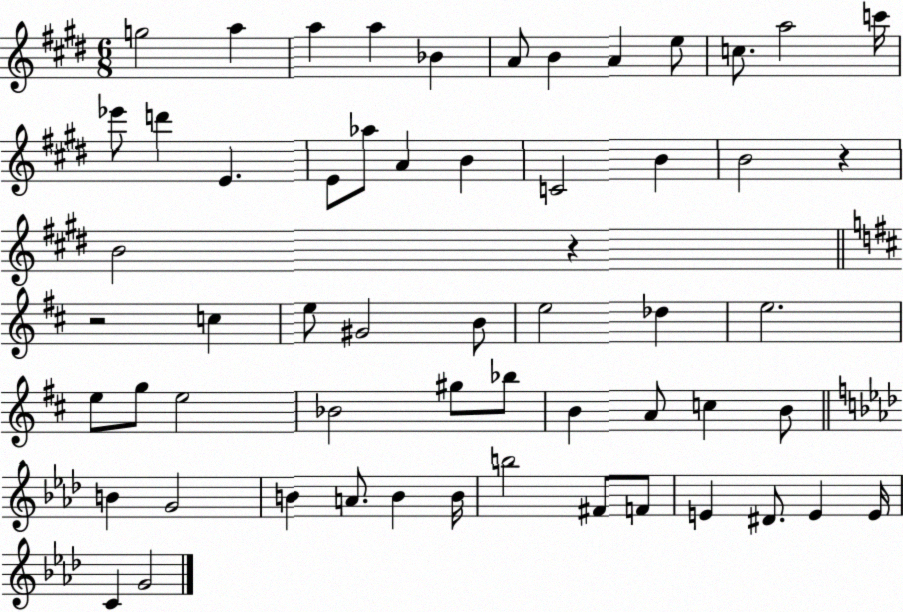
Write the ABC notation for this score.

X:1
T:
M:6/8
L:1/8
K:E
=g4 a2 | a2 a2 _B2 | A B2 A2 e | =c3/2 a4 =c'/2 |
_e' =d'2 =E3 | E _a =A2 B2 | =C4 B2 | B4 z2 |
B4 z2 ||
K:D
z4 =c2 | e ^G4 B | e4 _d2 | e6 |
e g e4 | _B4 ^g _b | B2 A =c2 B ||
K:Ab
=B2 G4 | =B2 =A3/2 =B2 =B/2 | =b4 ^F =F | =E2 ^D3/2 =E2 =E/2 |
C2 G4 |]